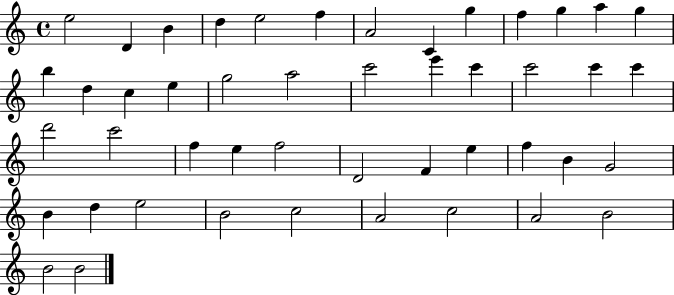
X:1
T:
M:C
L:1/8
K:C
e4 D2 B2 | d2 e4 f2 | A4 C2 g2 | f2 g2 a2 g2 |
b2 d2 c2 e2 | g4 a4 | c'4 e'2 c'2 | c'4 c'2 c'2 |
d'4 c'4 | f2 e2 f4 | D4 F2 e2 | f2 B2 G4 |
B2 d2 e4 | B4 c4 | A4 c4 | A4 B4 |
B4 B4 |]